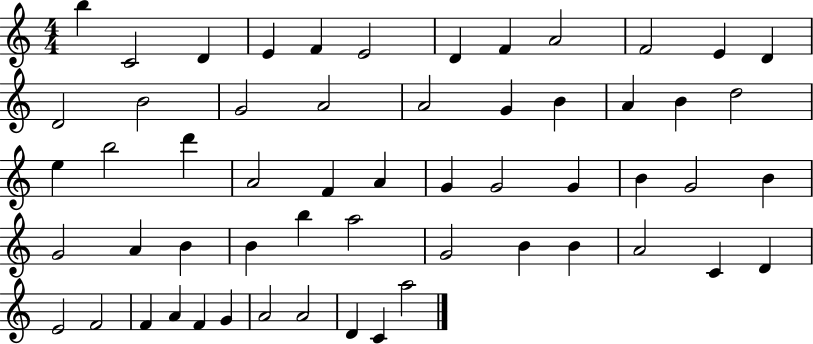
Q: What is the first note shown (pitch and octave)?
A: B5